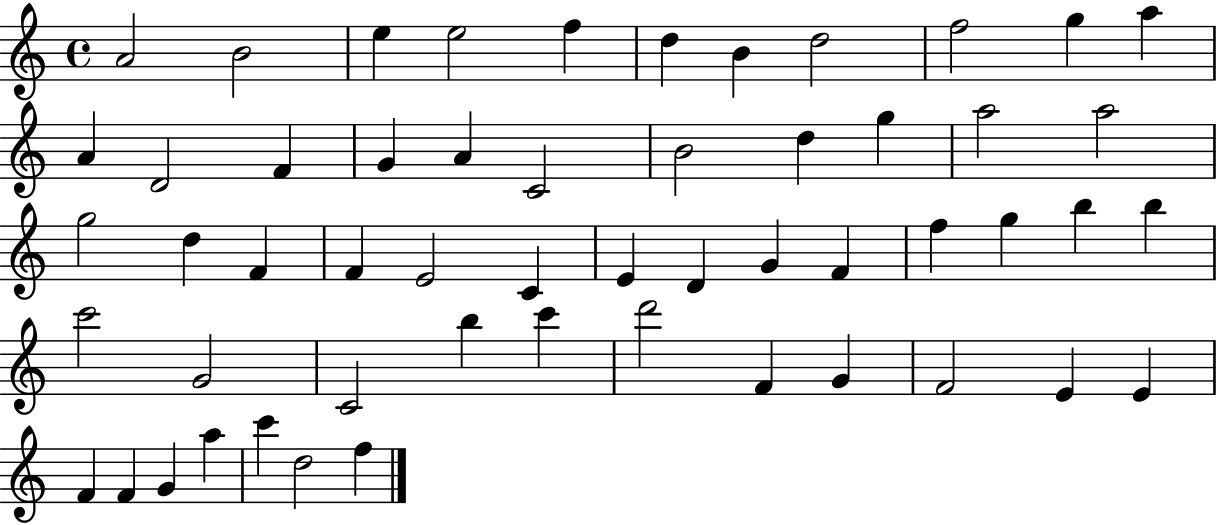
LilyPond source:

{
  \clef treble
  \time 4/4
  \defaultTimeSignature
  \key c \major
  a'2 b'2 | e''4 e''2 f''4 | d''4 b'4 d''2 | f''2 g''4 a''4 | \break a'4 d'2 f'4 | g'4 a'4 c'2 | b'2 d''4 g''4 | a''2 a''2 | \break g''2 d''4 f'4 | f'4 e'2 c'4 | e'4 d'4 g'4 f'4 | f''4 g''4 b''4 b''4 | \break c'''2 g'2 | c'2 b''4 c'''4 | d'''2 f'4 g'4 | f'2 e'4 e'4 | \break f'4 f'4 g'4 a''4 | c'''4 d''2 f''4 | \bar "|."
}